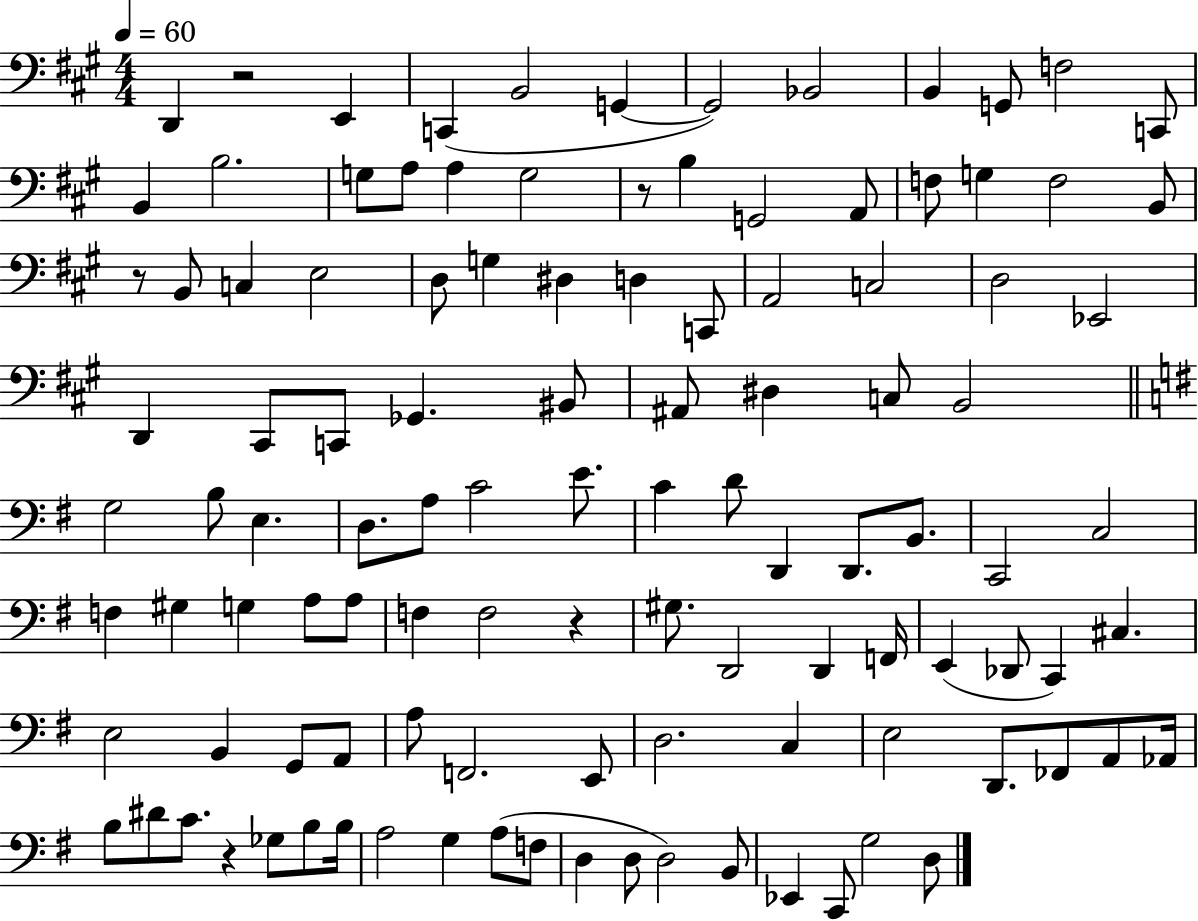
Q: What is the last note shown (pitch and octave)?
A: D3